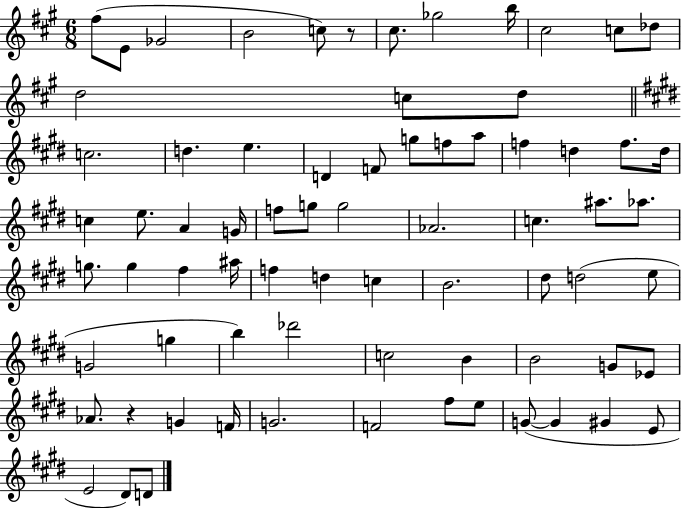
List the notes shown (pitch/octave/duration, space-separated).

F#5/e E4/e Gb4/h B4/h C5/e R/e C#5/e. Gb5/h B5/s C#5/h C5/e Db5/e D5/h C5/e D5/e C5/h. D5/q. E5/q. D4/q F4/e G5/e F5/e A5/e F5/q D5/q F5/e. D5/s C5/q E5/e. A4/q G4/s F5/e G5/e G5/h Ab4/h. C5/q. A#5/e. Ab5/e. G5/e. G5/q F#5/q A#5/s F5/q D5/q C5/q B4/h. D#5/e D5/h E5/e G4/h G5/q B5/q Db6/h C5/h B4/q B4/h G4/e Eb4/e Ab4/e. R/q G4/q F4/s G4/h. F4/h F#5/e E5/e G4/e G4/q G#4/q E4/e E4/h D#4/e D4/e